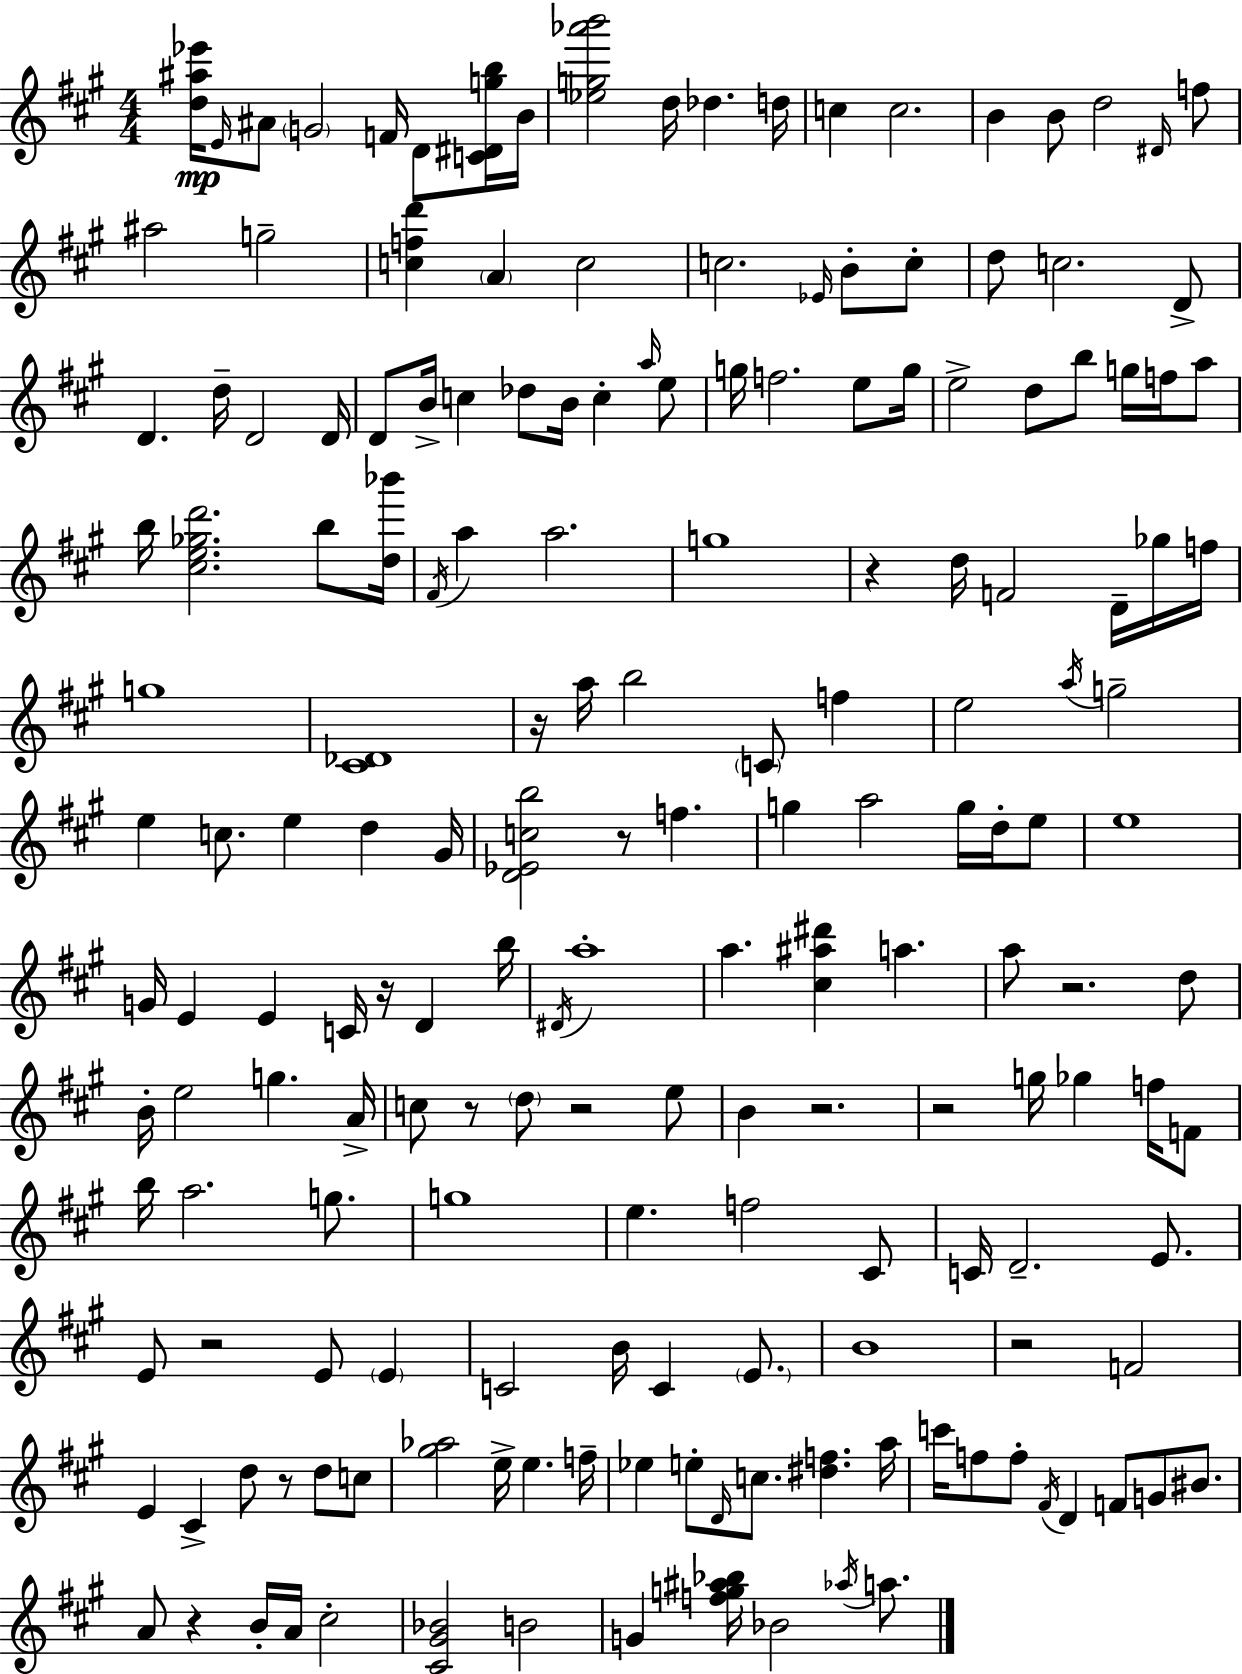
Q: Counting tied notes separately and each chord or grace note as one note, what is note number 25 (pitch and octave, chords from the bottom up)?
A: C5